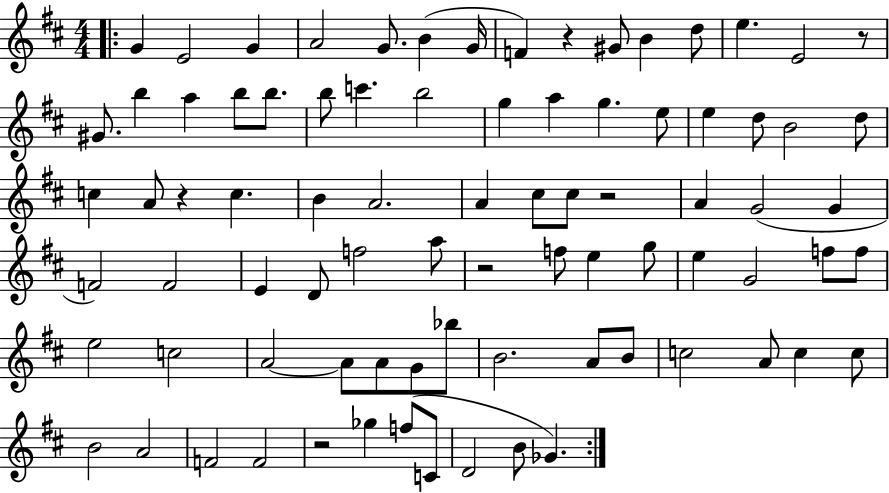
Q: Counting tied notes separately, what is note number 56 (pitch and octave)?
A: A4